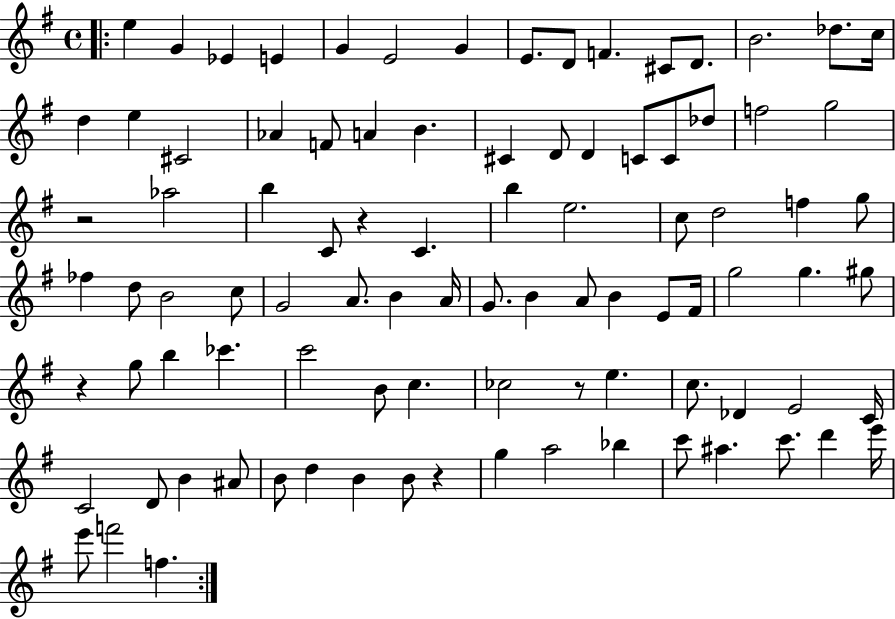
E5/q G4/q Eb4/q E4/q G4/q E4/h G4/q E4/e. D4/e F4/q. C#4/e D4/e. B4/h. Db5/e. C5/s D5/q E5/q C#4/h Ab4/q F4/e A4/q B4/q. C#4/q D4/e D4/q C4/e C4/e Db5/e F5/h G5/h R/h Ab5/h B5/q C4/e R/q C4/q. B5/q E5/h. C5/e D5/h F5/q G5/e Fb5/q D5/e B4/h C5/e G4/h A4/e. B4/q A4/s G4/e. B4/q A4/e B4/q E4/e F#4/s G5/h G5/q. G#5/e R/q G5/e B5/q Cb6/q. C6/h B4/e C5/q. Cb5/h R/e E5/q. C5/e. Db4/q E4/h C4/s C4/h D4/e B4/q A#4/e B4/e D5/q B4/q B4/e R/q G5/q A5/h Bb5/q C6/e A#5/q. C6/e. D6/q E6/s E6/e F6/h F5/q.